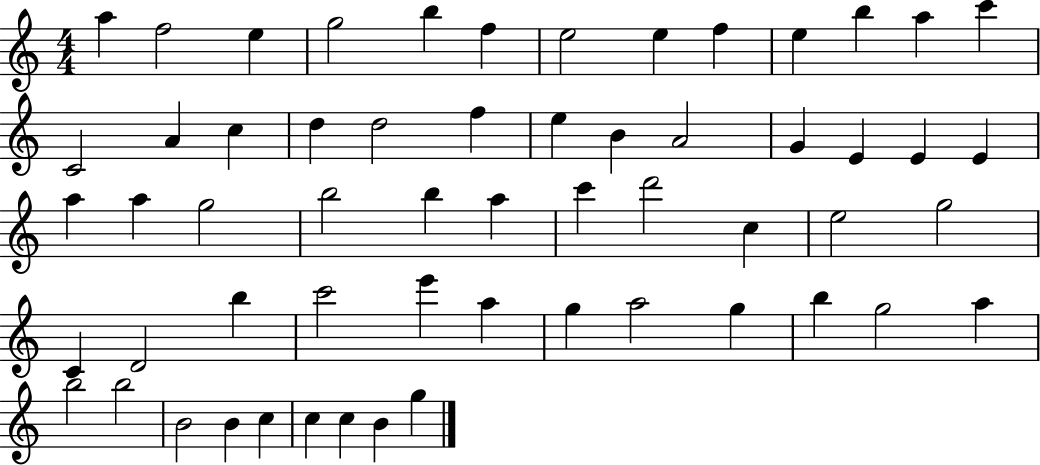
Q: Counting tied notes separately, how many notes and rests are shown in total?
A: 58